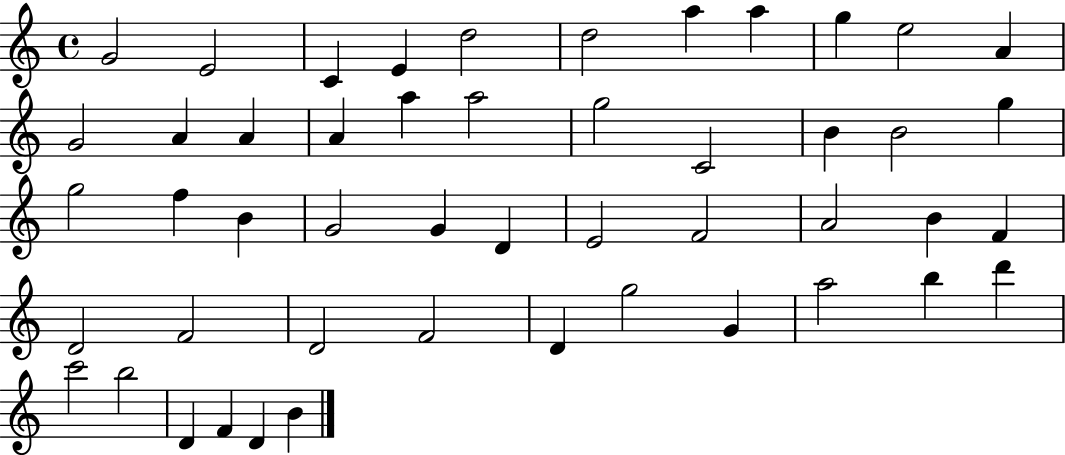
G4/h E4/h C4/q E4/q D5/h D5/h A5/q A5/q G5/q E5/h A4/q G4/h A4/q A4/q A4/q A5/q A5/h G5/h C4/h B4/q B4/h G5/q G5/h F5/q B4/q G4/h G4/q D4/q E4/h F4/h A4/h B4/q F4/q D4/h F4/h D4/h F4/h D4/q G5/h G4/q A5/h B5/q D6/q C6/h B5/h D4/q F4/q D4/q B4/q